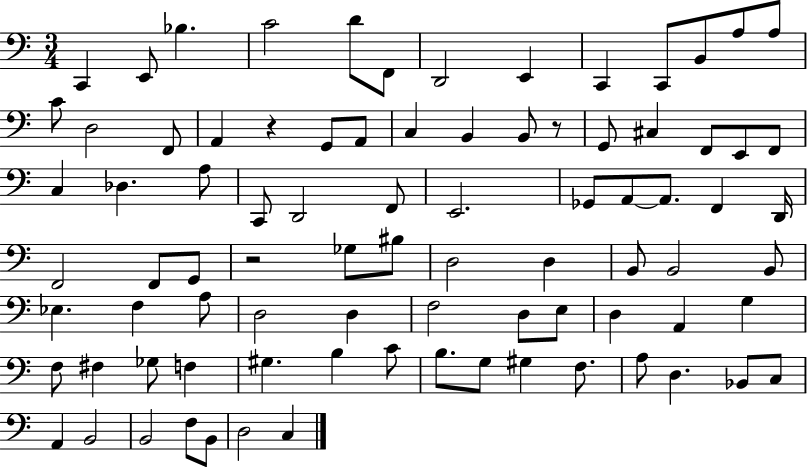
C2/q E2/e Bb3/q. C4/h D4/e F2/e D2/h E2/q C2/q C2/e B2/e A3/e A3/e C4/e D3/h F2/e A2/q R/q G2/e A2/e C3/q B2/q B2/e R/e G2/e C#3/q F2/e E2/e F2/e C3/q Db3/q. A3/e C2/e D2/h F2/e E2/h. Gb2/e A2/e A2/e. F2/q D2/s F2/h F2/e G2/e R/h Gb3/e B#3/e D3/h D3/q B2/e B2/h B2/e Eb3/q. F3/q A3/e D3/h D3/q F3/h D3/e E3/e D3/q A2/q G3/q F3/e F#3/q Gb3/e F3/q G#3/q. B3/q C4/e B3/e. G3/e G#3/q F3/e. A3/e D3/q. Bb2/e C3/e A2/q B2/h B2/h F3/e B2/e D3/h C3/q